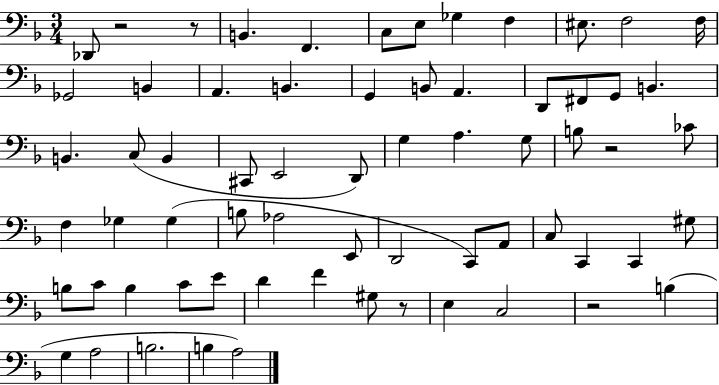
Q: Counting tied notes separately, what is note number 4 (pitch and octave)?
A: C3